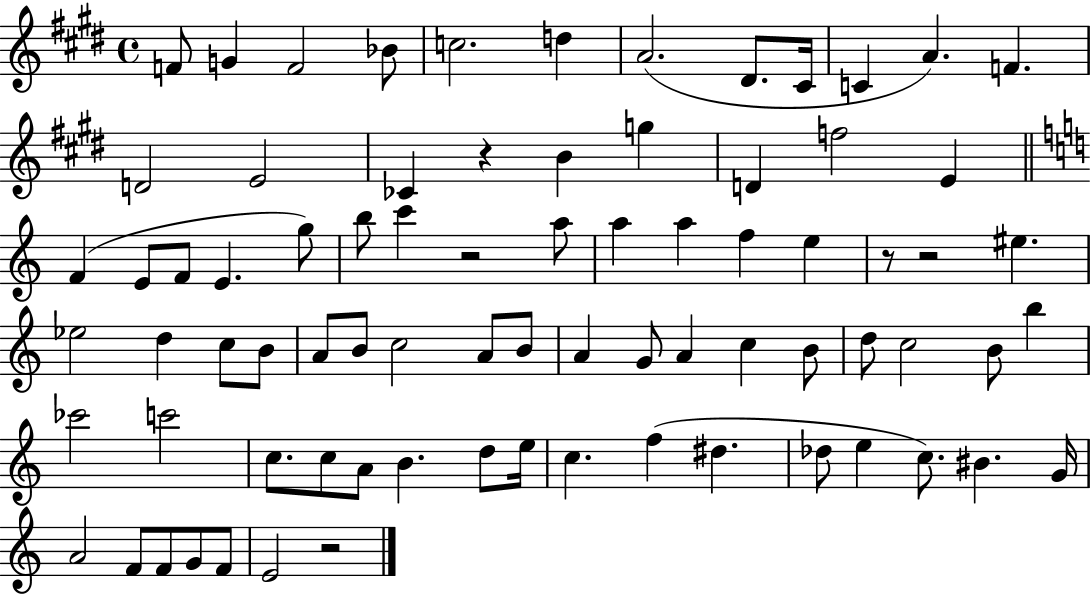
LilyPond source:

{
  \clef treble
  \time 4/4
  \defaultTimeSignature
  \key e \major
  f'8 g'4 f'2 bes'8 | c''2. d''4 | a'2.( dis'8. cis'16 | c'4 a'4.) f'4. | \break d'2 e'2 | ces'4 r4 b'4 g''4 | d'4 f''2 e'4 | \bar "||" \break \key a \minor f'4( e'8 f'8 e'4. g''8) | b''8 c'''4 r2 a''8 | a''4 a''4 f''4 e''4 | r8 r2 eis''4. | \break ees''2 d''4 c''8 b'8 | a'8 b'8 c''2 a'8 b'8 | a'4 g'8 a'4 c''4 b'8 | d''8 c''2 b'8 b''4 | \break ces'''2 c'''2 | c''8. c''8 a'8 b'4. d''8 e''16 | c''4. f''4( dis''4. | des''8 e''4 c''8.) bis'4. g'16 | \break a'2 f'8 f'8 g'8 f'8 | e'2 r2 | \bar "|."
}